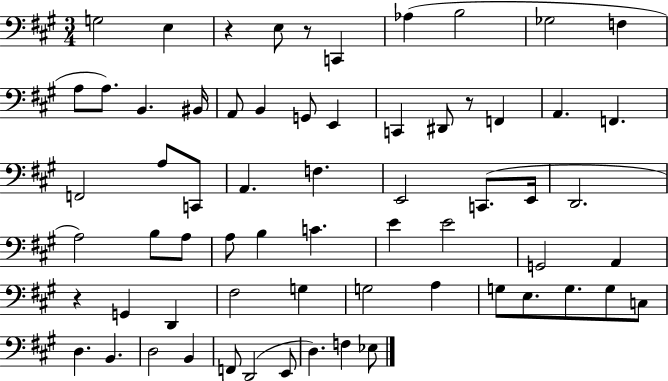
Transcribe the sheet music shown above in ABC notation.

X:1
T:
M:3/4
L:1/8
K:A clef=bass
=G,4 E,2 | z2 E, z =C,,2 | (_A,2 B,4 | _G,4 =F,2 |
A, A,3/2) B,,3 ^B,,/2 | A,, B,,2 =G,, E,,2 | =C,,2 ^D,, z =F,,2 | A,,3 =F,,3 |
=F,,4 A, =C,, | A,,3 =F,3 | E,,4 (=C,,3/2 E,,/2 | D,,6 |
A,4) B, A, | A, B,2 =C3 | E2 E4 | =G,,4 A,,2 |
z2 =G,,2 D,,2 | F,4 =G,2 | =G,4 A,2 | =G, E,3/2 =G,3/2 =G, =C, |
D,3 B,,3 | D,4 B,,2 | =F,, (D,,4 E,, | D,3) =F,2 _E, |]